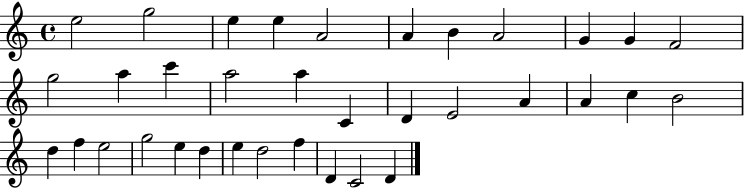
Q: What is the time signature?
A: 4/4